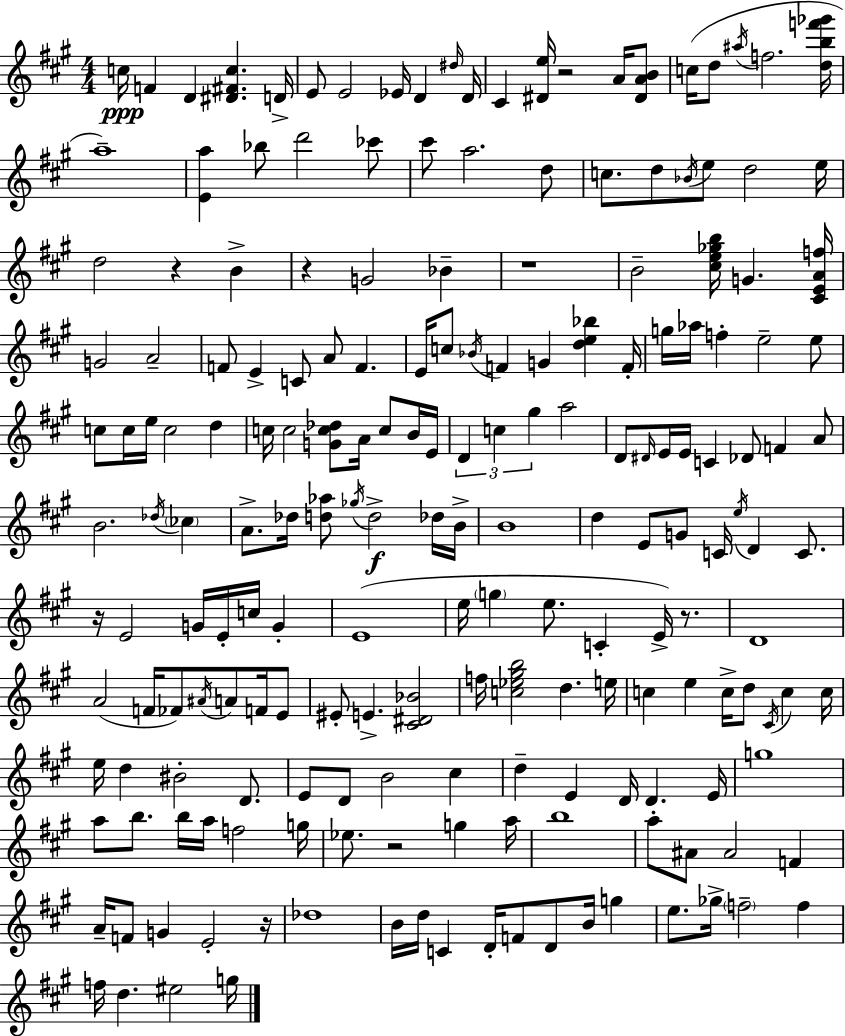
{
  \clef treble
  \numericTimeSignature
  \time 4/4
  \key a \major
  c''16\ppp f'4 d'4 <dis' fis' c''>4. d'16-> | e'8 e'2 ees'16 d'4 \grace { dis''16 } d'16 | cis'4 <dis' e''>16 r2 a'16 <dis' a' b'>8 | c''16( d''8 \acciaccatura { ais''16 } f''2. <d'' b'' f''' ges'''>16 | \break a''1--) | <e' a''>4 bes''8 d'''2 ces'''8 | cis'''8 a''2. d''8 | c''8. d''8 \acciaccatura { bes'16 } e''8 d''2 e''16 | \break d''2 r4 b'4-> | r4 g'2 bes'4-- | r1 | b'2-- <cis'' e'' ges'' b''>16 g'4. <cis' e' a' f''>16 | \break g'2 a'2-- | f'8 e'4-> c'8 a'8 f'4. | e'16 c''8 \acciaccatura { bes'16 } f'4 g'4 <d'' e'' bes''>4 f'16-. | g''16 aes''16 f''4-. e''2-- e''8 | \break c''8 c''16 e''16 c''2 d''4 | c''16 c''2 <g' c'' des''>8 a'16 c''8 b'16 e'16 | \tuplet 3/2 { d'4 c''4 gis''4 } a''2 | d'8 \grace { dis'16 } e'16 e'16 c'4 des'8 f'4 a'8 | \break b'2. \acciaccatura { des''16 } \parenthesize ces''4 | a'8.-> des''16 <d'' aes''>8 \acciaccatura { ges''16 } d''2->\f des''16 b'16-> | b'1 | d''4 e'8 g'8 c'16 \acciaccatura { e''16 } d'4 c'8. | \break r16 e'2 g'16 e'16-. c''16 g'4-. | e'1( | e''16 \parenthesize g''4 e''8. c'4-. e'16->) r8. | d'1 | \break a'2( f'16 fes'8) \acciaccatura { ais'16 } a'8 f'16 e'8 | eis'8-. e'4.-> <cis' dis' bes'>2 | f''16 <c'' ees'' gis'' b''>2 d''4. e''16 | c''4 e''4 c''16-> d''8 \acciaccatura { cis'16 } c''4 c''16 | \break e''16 d''4 bis'2-. d'8. | e'8 d'8 b'2 cis''4 | d''4-- e'4 d'16 d'4. e'16 | g''1 | \break a''8 b''8. b''16 a''16 f''2 g''16 | ees''8. r2 g''4 a''16 | b''1 | a''8-. ais'8 ais'2 f'4 | \break a'16-- f'8 g'4 e'2-. r16 | des''1 | b'16 d''16 c'4 d'16-. f'8 d'8 b'16 g''4 | e''8. ges''16-> \parenthesize f''2-- f''4 | \break f''16 d''4. eis''2 g''16 | \bar "|."
}